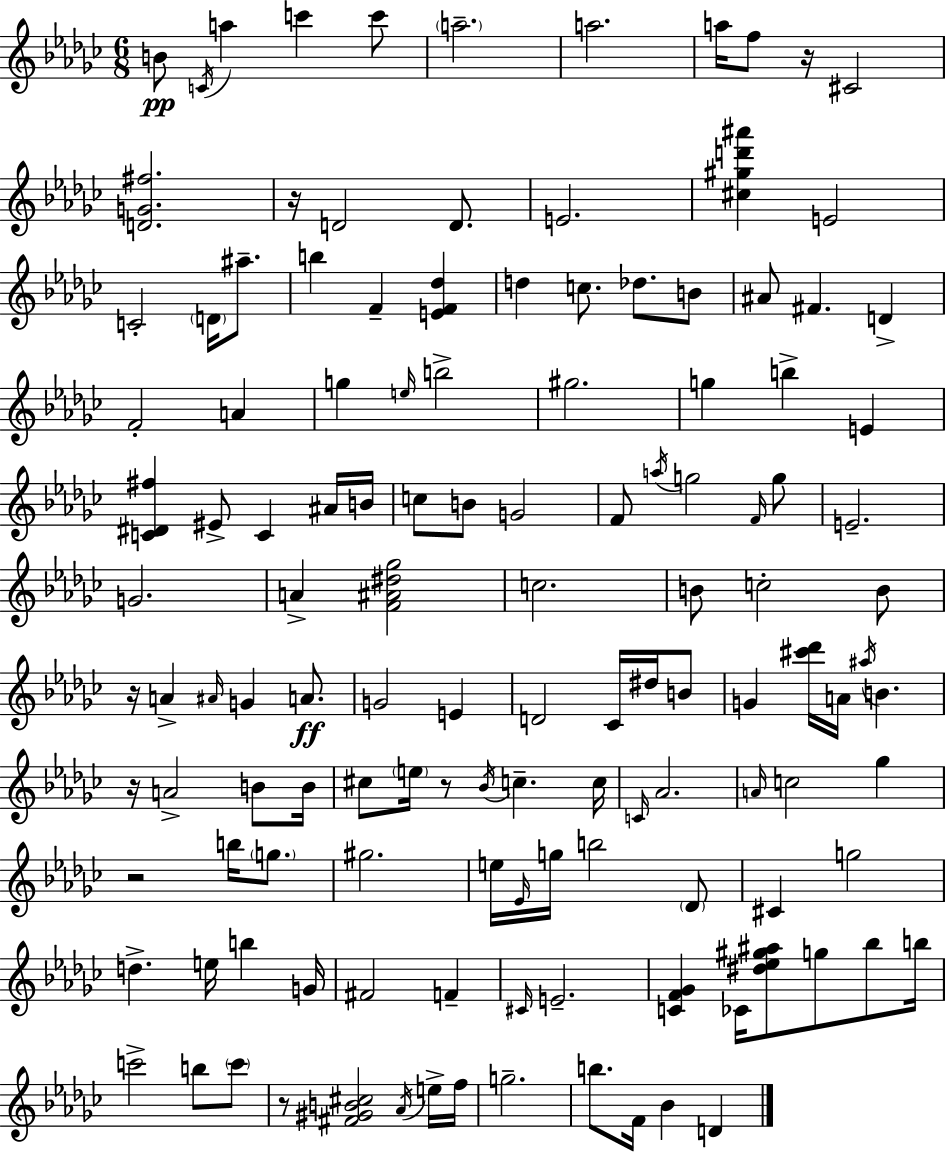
{
  \clef treble
  \numericTimeSignature
  \time 6/8
  \key ees \minor
  b'8\pp \acciaccatura { c'16 } a''4 c'''4 c'''8 | \parenthesize a''2.-- | a''2. | a''16 f''8 r16 cis'2 | \break <d' g' fis''>2. | r16 d'2 d'8. | e'2. | <cis'' gis'' d''' ais'''>4 e'2 | \break c'2-. \parenthesize d'16 ais''8.-- | b''4 f'4-- <e' f' des''>4 | d''4 c''8. des''8. b'8 | ais'8 fis'4. d'4-> | \break f'2-. a'4 | g''4 \grace { e''16 } b''2-> | gis''2. | g''4 b''4-> e'4 | \break <c' dis' fis''>4 eis'8-> c'4 ais'16 b'16 | c''8 b'8 g'2 | f'8 \acciaccatura { a''16 } g''2 \grace { f'16 } g''8 | e'2.-- | \break g'2. | a'4-> <f' ais' dis'' ges''>2 | c''2. | b'8 c''2-. b'8 | \break r16 a'4-> \grace { ais'16 } g'4 a'8.\ff | g'2 e'4 | d'2 ces'16 dis''16 b'8 | g'4 <cis''' des'''>16 a'16 \acciaccatura { ais''16 } b'4. | \break r16 a'2-> b'8 b'16 | cis''8 \parenthesize e''16 r8 \acciaccatura { bes'16 } c''4.-- c''16 | \grace { c'16 } aes'2. | \grace { a'16 } c''2 ges''4 | \break r2 b''16 \parenthesize g''8. | gis''2. | e''16 \grace { ees'16 } g''16 b''2 \parenthesize des'8 | cis'4 g''2 | \break d''4.-> e''16 b''4 g'16 | fis'2 f'4-- | \grace { cis'16 } e'2.-- | <c' f' ges'>4 ces'16 <dis'' ees'' gis'' ais''>8 g''8 bes''8 b''16 | \break c'''2-> b''8 \parenthesize c'''8 | r8 <fis' gis' b' cis''>2 \acciaccatura { aes'16 } e''16-> f''16 | g''2.-- | b''8. f'16 bes'4 d'4 | \break \bar "|."
}